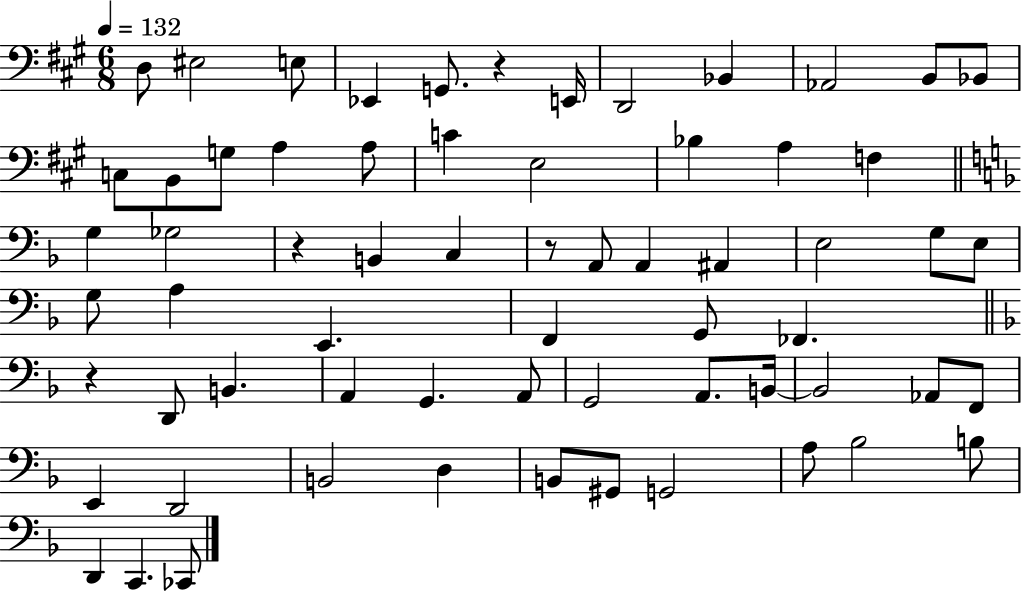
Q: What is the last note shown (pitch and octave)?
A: Cb2